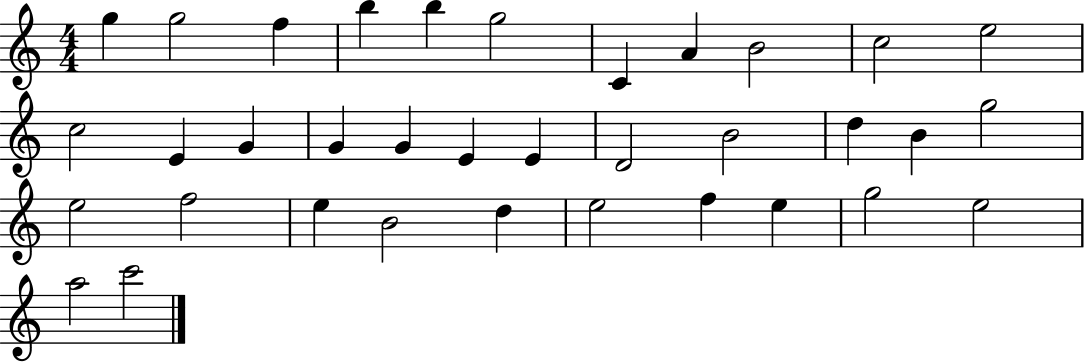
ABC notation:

X:1
T:
M:4/4
L:1/8
K:C
g2 g4 f2 | b2 b2 g4 | C2 A2 B4 | c4 e4 |
c4 E2 G2 | G2 G2 E2 E2 | D4 B4 | d2 B2 g4 |
e4 f4 | e2 B4 d2 | e4 f2 e2 | g4 e4 |
a4 c'4 |]